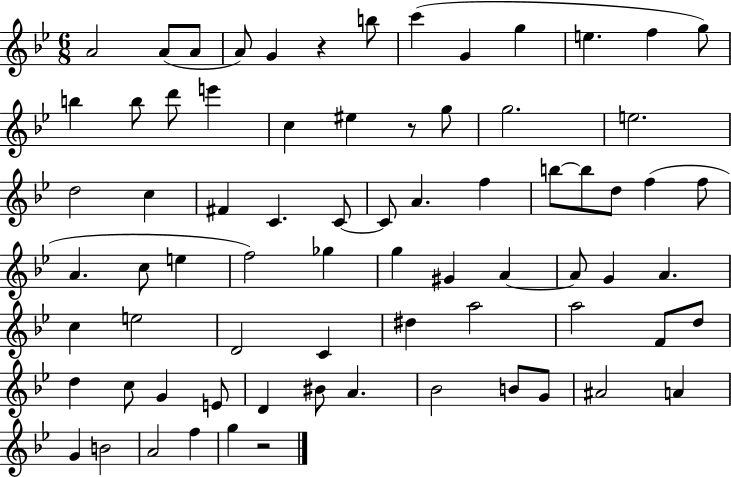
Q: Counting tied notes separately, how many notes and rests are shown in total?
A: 74